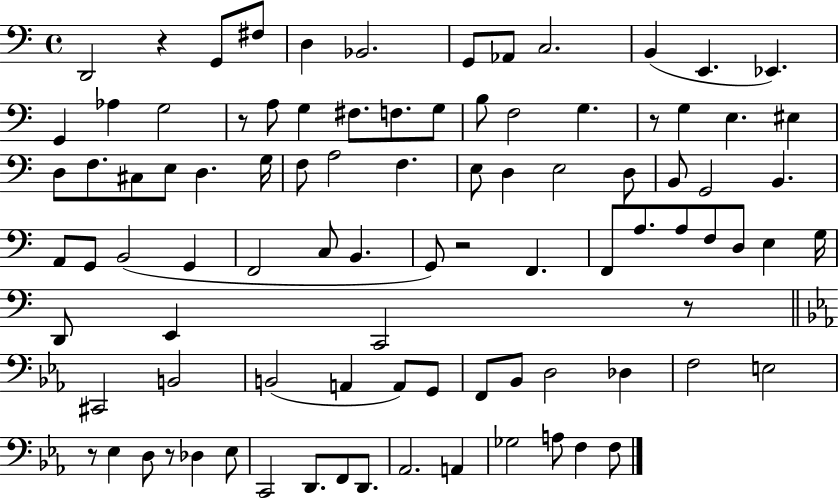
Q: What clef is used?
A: bass